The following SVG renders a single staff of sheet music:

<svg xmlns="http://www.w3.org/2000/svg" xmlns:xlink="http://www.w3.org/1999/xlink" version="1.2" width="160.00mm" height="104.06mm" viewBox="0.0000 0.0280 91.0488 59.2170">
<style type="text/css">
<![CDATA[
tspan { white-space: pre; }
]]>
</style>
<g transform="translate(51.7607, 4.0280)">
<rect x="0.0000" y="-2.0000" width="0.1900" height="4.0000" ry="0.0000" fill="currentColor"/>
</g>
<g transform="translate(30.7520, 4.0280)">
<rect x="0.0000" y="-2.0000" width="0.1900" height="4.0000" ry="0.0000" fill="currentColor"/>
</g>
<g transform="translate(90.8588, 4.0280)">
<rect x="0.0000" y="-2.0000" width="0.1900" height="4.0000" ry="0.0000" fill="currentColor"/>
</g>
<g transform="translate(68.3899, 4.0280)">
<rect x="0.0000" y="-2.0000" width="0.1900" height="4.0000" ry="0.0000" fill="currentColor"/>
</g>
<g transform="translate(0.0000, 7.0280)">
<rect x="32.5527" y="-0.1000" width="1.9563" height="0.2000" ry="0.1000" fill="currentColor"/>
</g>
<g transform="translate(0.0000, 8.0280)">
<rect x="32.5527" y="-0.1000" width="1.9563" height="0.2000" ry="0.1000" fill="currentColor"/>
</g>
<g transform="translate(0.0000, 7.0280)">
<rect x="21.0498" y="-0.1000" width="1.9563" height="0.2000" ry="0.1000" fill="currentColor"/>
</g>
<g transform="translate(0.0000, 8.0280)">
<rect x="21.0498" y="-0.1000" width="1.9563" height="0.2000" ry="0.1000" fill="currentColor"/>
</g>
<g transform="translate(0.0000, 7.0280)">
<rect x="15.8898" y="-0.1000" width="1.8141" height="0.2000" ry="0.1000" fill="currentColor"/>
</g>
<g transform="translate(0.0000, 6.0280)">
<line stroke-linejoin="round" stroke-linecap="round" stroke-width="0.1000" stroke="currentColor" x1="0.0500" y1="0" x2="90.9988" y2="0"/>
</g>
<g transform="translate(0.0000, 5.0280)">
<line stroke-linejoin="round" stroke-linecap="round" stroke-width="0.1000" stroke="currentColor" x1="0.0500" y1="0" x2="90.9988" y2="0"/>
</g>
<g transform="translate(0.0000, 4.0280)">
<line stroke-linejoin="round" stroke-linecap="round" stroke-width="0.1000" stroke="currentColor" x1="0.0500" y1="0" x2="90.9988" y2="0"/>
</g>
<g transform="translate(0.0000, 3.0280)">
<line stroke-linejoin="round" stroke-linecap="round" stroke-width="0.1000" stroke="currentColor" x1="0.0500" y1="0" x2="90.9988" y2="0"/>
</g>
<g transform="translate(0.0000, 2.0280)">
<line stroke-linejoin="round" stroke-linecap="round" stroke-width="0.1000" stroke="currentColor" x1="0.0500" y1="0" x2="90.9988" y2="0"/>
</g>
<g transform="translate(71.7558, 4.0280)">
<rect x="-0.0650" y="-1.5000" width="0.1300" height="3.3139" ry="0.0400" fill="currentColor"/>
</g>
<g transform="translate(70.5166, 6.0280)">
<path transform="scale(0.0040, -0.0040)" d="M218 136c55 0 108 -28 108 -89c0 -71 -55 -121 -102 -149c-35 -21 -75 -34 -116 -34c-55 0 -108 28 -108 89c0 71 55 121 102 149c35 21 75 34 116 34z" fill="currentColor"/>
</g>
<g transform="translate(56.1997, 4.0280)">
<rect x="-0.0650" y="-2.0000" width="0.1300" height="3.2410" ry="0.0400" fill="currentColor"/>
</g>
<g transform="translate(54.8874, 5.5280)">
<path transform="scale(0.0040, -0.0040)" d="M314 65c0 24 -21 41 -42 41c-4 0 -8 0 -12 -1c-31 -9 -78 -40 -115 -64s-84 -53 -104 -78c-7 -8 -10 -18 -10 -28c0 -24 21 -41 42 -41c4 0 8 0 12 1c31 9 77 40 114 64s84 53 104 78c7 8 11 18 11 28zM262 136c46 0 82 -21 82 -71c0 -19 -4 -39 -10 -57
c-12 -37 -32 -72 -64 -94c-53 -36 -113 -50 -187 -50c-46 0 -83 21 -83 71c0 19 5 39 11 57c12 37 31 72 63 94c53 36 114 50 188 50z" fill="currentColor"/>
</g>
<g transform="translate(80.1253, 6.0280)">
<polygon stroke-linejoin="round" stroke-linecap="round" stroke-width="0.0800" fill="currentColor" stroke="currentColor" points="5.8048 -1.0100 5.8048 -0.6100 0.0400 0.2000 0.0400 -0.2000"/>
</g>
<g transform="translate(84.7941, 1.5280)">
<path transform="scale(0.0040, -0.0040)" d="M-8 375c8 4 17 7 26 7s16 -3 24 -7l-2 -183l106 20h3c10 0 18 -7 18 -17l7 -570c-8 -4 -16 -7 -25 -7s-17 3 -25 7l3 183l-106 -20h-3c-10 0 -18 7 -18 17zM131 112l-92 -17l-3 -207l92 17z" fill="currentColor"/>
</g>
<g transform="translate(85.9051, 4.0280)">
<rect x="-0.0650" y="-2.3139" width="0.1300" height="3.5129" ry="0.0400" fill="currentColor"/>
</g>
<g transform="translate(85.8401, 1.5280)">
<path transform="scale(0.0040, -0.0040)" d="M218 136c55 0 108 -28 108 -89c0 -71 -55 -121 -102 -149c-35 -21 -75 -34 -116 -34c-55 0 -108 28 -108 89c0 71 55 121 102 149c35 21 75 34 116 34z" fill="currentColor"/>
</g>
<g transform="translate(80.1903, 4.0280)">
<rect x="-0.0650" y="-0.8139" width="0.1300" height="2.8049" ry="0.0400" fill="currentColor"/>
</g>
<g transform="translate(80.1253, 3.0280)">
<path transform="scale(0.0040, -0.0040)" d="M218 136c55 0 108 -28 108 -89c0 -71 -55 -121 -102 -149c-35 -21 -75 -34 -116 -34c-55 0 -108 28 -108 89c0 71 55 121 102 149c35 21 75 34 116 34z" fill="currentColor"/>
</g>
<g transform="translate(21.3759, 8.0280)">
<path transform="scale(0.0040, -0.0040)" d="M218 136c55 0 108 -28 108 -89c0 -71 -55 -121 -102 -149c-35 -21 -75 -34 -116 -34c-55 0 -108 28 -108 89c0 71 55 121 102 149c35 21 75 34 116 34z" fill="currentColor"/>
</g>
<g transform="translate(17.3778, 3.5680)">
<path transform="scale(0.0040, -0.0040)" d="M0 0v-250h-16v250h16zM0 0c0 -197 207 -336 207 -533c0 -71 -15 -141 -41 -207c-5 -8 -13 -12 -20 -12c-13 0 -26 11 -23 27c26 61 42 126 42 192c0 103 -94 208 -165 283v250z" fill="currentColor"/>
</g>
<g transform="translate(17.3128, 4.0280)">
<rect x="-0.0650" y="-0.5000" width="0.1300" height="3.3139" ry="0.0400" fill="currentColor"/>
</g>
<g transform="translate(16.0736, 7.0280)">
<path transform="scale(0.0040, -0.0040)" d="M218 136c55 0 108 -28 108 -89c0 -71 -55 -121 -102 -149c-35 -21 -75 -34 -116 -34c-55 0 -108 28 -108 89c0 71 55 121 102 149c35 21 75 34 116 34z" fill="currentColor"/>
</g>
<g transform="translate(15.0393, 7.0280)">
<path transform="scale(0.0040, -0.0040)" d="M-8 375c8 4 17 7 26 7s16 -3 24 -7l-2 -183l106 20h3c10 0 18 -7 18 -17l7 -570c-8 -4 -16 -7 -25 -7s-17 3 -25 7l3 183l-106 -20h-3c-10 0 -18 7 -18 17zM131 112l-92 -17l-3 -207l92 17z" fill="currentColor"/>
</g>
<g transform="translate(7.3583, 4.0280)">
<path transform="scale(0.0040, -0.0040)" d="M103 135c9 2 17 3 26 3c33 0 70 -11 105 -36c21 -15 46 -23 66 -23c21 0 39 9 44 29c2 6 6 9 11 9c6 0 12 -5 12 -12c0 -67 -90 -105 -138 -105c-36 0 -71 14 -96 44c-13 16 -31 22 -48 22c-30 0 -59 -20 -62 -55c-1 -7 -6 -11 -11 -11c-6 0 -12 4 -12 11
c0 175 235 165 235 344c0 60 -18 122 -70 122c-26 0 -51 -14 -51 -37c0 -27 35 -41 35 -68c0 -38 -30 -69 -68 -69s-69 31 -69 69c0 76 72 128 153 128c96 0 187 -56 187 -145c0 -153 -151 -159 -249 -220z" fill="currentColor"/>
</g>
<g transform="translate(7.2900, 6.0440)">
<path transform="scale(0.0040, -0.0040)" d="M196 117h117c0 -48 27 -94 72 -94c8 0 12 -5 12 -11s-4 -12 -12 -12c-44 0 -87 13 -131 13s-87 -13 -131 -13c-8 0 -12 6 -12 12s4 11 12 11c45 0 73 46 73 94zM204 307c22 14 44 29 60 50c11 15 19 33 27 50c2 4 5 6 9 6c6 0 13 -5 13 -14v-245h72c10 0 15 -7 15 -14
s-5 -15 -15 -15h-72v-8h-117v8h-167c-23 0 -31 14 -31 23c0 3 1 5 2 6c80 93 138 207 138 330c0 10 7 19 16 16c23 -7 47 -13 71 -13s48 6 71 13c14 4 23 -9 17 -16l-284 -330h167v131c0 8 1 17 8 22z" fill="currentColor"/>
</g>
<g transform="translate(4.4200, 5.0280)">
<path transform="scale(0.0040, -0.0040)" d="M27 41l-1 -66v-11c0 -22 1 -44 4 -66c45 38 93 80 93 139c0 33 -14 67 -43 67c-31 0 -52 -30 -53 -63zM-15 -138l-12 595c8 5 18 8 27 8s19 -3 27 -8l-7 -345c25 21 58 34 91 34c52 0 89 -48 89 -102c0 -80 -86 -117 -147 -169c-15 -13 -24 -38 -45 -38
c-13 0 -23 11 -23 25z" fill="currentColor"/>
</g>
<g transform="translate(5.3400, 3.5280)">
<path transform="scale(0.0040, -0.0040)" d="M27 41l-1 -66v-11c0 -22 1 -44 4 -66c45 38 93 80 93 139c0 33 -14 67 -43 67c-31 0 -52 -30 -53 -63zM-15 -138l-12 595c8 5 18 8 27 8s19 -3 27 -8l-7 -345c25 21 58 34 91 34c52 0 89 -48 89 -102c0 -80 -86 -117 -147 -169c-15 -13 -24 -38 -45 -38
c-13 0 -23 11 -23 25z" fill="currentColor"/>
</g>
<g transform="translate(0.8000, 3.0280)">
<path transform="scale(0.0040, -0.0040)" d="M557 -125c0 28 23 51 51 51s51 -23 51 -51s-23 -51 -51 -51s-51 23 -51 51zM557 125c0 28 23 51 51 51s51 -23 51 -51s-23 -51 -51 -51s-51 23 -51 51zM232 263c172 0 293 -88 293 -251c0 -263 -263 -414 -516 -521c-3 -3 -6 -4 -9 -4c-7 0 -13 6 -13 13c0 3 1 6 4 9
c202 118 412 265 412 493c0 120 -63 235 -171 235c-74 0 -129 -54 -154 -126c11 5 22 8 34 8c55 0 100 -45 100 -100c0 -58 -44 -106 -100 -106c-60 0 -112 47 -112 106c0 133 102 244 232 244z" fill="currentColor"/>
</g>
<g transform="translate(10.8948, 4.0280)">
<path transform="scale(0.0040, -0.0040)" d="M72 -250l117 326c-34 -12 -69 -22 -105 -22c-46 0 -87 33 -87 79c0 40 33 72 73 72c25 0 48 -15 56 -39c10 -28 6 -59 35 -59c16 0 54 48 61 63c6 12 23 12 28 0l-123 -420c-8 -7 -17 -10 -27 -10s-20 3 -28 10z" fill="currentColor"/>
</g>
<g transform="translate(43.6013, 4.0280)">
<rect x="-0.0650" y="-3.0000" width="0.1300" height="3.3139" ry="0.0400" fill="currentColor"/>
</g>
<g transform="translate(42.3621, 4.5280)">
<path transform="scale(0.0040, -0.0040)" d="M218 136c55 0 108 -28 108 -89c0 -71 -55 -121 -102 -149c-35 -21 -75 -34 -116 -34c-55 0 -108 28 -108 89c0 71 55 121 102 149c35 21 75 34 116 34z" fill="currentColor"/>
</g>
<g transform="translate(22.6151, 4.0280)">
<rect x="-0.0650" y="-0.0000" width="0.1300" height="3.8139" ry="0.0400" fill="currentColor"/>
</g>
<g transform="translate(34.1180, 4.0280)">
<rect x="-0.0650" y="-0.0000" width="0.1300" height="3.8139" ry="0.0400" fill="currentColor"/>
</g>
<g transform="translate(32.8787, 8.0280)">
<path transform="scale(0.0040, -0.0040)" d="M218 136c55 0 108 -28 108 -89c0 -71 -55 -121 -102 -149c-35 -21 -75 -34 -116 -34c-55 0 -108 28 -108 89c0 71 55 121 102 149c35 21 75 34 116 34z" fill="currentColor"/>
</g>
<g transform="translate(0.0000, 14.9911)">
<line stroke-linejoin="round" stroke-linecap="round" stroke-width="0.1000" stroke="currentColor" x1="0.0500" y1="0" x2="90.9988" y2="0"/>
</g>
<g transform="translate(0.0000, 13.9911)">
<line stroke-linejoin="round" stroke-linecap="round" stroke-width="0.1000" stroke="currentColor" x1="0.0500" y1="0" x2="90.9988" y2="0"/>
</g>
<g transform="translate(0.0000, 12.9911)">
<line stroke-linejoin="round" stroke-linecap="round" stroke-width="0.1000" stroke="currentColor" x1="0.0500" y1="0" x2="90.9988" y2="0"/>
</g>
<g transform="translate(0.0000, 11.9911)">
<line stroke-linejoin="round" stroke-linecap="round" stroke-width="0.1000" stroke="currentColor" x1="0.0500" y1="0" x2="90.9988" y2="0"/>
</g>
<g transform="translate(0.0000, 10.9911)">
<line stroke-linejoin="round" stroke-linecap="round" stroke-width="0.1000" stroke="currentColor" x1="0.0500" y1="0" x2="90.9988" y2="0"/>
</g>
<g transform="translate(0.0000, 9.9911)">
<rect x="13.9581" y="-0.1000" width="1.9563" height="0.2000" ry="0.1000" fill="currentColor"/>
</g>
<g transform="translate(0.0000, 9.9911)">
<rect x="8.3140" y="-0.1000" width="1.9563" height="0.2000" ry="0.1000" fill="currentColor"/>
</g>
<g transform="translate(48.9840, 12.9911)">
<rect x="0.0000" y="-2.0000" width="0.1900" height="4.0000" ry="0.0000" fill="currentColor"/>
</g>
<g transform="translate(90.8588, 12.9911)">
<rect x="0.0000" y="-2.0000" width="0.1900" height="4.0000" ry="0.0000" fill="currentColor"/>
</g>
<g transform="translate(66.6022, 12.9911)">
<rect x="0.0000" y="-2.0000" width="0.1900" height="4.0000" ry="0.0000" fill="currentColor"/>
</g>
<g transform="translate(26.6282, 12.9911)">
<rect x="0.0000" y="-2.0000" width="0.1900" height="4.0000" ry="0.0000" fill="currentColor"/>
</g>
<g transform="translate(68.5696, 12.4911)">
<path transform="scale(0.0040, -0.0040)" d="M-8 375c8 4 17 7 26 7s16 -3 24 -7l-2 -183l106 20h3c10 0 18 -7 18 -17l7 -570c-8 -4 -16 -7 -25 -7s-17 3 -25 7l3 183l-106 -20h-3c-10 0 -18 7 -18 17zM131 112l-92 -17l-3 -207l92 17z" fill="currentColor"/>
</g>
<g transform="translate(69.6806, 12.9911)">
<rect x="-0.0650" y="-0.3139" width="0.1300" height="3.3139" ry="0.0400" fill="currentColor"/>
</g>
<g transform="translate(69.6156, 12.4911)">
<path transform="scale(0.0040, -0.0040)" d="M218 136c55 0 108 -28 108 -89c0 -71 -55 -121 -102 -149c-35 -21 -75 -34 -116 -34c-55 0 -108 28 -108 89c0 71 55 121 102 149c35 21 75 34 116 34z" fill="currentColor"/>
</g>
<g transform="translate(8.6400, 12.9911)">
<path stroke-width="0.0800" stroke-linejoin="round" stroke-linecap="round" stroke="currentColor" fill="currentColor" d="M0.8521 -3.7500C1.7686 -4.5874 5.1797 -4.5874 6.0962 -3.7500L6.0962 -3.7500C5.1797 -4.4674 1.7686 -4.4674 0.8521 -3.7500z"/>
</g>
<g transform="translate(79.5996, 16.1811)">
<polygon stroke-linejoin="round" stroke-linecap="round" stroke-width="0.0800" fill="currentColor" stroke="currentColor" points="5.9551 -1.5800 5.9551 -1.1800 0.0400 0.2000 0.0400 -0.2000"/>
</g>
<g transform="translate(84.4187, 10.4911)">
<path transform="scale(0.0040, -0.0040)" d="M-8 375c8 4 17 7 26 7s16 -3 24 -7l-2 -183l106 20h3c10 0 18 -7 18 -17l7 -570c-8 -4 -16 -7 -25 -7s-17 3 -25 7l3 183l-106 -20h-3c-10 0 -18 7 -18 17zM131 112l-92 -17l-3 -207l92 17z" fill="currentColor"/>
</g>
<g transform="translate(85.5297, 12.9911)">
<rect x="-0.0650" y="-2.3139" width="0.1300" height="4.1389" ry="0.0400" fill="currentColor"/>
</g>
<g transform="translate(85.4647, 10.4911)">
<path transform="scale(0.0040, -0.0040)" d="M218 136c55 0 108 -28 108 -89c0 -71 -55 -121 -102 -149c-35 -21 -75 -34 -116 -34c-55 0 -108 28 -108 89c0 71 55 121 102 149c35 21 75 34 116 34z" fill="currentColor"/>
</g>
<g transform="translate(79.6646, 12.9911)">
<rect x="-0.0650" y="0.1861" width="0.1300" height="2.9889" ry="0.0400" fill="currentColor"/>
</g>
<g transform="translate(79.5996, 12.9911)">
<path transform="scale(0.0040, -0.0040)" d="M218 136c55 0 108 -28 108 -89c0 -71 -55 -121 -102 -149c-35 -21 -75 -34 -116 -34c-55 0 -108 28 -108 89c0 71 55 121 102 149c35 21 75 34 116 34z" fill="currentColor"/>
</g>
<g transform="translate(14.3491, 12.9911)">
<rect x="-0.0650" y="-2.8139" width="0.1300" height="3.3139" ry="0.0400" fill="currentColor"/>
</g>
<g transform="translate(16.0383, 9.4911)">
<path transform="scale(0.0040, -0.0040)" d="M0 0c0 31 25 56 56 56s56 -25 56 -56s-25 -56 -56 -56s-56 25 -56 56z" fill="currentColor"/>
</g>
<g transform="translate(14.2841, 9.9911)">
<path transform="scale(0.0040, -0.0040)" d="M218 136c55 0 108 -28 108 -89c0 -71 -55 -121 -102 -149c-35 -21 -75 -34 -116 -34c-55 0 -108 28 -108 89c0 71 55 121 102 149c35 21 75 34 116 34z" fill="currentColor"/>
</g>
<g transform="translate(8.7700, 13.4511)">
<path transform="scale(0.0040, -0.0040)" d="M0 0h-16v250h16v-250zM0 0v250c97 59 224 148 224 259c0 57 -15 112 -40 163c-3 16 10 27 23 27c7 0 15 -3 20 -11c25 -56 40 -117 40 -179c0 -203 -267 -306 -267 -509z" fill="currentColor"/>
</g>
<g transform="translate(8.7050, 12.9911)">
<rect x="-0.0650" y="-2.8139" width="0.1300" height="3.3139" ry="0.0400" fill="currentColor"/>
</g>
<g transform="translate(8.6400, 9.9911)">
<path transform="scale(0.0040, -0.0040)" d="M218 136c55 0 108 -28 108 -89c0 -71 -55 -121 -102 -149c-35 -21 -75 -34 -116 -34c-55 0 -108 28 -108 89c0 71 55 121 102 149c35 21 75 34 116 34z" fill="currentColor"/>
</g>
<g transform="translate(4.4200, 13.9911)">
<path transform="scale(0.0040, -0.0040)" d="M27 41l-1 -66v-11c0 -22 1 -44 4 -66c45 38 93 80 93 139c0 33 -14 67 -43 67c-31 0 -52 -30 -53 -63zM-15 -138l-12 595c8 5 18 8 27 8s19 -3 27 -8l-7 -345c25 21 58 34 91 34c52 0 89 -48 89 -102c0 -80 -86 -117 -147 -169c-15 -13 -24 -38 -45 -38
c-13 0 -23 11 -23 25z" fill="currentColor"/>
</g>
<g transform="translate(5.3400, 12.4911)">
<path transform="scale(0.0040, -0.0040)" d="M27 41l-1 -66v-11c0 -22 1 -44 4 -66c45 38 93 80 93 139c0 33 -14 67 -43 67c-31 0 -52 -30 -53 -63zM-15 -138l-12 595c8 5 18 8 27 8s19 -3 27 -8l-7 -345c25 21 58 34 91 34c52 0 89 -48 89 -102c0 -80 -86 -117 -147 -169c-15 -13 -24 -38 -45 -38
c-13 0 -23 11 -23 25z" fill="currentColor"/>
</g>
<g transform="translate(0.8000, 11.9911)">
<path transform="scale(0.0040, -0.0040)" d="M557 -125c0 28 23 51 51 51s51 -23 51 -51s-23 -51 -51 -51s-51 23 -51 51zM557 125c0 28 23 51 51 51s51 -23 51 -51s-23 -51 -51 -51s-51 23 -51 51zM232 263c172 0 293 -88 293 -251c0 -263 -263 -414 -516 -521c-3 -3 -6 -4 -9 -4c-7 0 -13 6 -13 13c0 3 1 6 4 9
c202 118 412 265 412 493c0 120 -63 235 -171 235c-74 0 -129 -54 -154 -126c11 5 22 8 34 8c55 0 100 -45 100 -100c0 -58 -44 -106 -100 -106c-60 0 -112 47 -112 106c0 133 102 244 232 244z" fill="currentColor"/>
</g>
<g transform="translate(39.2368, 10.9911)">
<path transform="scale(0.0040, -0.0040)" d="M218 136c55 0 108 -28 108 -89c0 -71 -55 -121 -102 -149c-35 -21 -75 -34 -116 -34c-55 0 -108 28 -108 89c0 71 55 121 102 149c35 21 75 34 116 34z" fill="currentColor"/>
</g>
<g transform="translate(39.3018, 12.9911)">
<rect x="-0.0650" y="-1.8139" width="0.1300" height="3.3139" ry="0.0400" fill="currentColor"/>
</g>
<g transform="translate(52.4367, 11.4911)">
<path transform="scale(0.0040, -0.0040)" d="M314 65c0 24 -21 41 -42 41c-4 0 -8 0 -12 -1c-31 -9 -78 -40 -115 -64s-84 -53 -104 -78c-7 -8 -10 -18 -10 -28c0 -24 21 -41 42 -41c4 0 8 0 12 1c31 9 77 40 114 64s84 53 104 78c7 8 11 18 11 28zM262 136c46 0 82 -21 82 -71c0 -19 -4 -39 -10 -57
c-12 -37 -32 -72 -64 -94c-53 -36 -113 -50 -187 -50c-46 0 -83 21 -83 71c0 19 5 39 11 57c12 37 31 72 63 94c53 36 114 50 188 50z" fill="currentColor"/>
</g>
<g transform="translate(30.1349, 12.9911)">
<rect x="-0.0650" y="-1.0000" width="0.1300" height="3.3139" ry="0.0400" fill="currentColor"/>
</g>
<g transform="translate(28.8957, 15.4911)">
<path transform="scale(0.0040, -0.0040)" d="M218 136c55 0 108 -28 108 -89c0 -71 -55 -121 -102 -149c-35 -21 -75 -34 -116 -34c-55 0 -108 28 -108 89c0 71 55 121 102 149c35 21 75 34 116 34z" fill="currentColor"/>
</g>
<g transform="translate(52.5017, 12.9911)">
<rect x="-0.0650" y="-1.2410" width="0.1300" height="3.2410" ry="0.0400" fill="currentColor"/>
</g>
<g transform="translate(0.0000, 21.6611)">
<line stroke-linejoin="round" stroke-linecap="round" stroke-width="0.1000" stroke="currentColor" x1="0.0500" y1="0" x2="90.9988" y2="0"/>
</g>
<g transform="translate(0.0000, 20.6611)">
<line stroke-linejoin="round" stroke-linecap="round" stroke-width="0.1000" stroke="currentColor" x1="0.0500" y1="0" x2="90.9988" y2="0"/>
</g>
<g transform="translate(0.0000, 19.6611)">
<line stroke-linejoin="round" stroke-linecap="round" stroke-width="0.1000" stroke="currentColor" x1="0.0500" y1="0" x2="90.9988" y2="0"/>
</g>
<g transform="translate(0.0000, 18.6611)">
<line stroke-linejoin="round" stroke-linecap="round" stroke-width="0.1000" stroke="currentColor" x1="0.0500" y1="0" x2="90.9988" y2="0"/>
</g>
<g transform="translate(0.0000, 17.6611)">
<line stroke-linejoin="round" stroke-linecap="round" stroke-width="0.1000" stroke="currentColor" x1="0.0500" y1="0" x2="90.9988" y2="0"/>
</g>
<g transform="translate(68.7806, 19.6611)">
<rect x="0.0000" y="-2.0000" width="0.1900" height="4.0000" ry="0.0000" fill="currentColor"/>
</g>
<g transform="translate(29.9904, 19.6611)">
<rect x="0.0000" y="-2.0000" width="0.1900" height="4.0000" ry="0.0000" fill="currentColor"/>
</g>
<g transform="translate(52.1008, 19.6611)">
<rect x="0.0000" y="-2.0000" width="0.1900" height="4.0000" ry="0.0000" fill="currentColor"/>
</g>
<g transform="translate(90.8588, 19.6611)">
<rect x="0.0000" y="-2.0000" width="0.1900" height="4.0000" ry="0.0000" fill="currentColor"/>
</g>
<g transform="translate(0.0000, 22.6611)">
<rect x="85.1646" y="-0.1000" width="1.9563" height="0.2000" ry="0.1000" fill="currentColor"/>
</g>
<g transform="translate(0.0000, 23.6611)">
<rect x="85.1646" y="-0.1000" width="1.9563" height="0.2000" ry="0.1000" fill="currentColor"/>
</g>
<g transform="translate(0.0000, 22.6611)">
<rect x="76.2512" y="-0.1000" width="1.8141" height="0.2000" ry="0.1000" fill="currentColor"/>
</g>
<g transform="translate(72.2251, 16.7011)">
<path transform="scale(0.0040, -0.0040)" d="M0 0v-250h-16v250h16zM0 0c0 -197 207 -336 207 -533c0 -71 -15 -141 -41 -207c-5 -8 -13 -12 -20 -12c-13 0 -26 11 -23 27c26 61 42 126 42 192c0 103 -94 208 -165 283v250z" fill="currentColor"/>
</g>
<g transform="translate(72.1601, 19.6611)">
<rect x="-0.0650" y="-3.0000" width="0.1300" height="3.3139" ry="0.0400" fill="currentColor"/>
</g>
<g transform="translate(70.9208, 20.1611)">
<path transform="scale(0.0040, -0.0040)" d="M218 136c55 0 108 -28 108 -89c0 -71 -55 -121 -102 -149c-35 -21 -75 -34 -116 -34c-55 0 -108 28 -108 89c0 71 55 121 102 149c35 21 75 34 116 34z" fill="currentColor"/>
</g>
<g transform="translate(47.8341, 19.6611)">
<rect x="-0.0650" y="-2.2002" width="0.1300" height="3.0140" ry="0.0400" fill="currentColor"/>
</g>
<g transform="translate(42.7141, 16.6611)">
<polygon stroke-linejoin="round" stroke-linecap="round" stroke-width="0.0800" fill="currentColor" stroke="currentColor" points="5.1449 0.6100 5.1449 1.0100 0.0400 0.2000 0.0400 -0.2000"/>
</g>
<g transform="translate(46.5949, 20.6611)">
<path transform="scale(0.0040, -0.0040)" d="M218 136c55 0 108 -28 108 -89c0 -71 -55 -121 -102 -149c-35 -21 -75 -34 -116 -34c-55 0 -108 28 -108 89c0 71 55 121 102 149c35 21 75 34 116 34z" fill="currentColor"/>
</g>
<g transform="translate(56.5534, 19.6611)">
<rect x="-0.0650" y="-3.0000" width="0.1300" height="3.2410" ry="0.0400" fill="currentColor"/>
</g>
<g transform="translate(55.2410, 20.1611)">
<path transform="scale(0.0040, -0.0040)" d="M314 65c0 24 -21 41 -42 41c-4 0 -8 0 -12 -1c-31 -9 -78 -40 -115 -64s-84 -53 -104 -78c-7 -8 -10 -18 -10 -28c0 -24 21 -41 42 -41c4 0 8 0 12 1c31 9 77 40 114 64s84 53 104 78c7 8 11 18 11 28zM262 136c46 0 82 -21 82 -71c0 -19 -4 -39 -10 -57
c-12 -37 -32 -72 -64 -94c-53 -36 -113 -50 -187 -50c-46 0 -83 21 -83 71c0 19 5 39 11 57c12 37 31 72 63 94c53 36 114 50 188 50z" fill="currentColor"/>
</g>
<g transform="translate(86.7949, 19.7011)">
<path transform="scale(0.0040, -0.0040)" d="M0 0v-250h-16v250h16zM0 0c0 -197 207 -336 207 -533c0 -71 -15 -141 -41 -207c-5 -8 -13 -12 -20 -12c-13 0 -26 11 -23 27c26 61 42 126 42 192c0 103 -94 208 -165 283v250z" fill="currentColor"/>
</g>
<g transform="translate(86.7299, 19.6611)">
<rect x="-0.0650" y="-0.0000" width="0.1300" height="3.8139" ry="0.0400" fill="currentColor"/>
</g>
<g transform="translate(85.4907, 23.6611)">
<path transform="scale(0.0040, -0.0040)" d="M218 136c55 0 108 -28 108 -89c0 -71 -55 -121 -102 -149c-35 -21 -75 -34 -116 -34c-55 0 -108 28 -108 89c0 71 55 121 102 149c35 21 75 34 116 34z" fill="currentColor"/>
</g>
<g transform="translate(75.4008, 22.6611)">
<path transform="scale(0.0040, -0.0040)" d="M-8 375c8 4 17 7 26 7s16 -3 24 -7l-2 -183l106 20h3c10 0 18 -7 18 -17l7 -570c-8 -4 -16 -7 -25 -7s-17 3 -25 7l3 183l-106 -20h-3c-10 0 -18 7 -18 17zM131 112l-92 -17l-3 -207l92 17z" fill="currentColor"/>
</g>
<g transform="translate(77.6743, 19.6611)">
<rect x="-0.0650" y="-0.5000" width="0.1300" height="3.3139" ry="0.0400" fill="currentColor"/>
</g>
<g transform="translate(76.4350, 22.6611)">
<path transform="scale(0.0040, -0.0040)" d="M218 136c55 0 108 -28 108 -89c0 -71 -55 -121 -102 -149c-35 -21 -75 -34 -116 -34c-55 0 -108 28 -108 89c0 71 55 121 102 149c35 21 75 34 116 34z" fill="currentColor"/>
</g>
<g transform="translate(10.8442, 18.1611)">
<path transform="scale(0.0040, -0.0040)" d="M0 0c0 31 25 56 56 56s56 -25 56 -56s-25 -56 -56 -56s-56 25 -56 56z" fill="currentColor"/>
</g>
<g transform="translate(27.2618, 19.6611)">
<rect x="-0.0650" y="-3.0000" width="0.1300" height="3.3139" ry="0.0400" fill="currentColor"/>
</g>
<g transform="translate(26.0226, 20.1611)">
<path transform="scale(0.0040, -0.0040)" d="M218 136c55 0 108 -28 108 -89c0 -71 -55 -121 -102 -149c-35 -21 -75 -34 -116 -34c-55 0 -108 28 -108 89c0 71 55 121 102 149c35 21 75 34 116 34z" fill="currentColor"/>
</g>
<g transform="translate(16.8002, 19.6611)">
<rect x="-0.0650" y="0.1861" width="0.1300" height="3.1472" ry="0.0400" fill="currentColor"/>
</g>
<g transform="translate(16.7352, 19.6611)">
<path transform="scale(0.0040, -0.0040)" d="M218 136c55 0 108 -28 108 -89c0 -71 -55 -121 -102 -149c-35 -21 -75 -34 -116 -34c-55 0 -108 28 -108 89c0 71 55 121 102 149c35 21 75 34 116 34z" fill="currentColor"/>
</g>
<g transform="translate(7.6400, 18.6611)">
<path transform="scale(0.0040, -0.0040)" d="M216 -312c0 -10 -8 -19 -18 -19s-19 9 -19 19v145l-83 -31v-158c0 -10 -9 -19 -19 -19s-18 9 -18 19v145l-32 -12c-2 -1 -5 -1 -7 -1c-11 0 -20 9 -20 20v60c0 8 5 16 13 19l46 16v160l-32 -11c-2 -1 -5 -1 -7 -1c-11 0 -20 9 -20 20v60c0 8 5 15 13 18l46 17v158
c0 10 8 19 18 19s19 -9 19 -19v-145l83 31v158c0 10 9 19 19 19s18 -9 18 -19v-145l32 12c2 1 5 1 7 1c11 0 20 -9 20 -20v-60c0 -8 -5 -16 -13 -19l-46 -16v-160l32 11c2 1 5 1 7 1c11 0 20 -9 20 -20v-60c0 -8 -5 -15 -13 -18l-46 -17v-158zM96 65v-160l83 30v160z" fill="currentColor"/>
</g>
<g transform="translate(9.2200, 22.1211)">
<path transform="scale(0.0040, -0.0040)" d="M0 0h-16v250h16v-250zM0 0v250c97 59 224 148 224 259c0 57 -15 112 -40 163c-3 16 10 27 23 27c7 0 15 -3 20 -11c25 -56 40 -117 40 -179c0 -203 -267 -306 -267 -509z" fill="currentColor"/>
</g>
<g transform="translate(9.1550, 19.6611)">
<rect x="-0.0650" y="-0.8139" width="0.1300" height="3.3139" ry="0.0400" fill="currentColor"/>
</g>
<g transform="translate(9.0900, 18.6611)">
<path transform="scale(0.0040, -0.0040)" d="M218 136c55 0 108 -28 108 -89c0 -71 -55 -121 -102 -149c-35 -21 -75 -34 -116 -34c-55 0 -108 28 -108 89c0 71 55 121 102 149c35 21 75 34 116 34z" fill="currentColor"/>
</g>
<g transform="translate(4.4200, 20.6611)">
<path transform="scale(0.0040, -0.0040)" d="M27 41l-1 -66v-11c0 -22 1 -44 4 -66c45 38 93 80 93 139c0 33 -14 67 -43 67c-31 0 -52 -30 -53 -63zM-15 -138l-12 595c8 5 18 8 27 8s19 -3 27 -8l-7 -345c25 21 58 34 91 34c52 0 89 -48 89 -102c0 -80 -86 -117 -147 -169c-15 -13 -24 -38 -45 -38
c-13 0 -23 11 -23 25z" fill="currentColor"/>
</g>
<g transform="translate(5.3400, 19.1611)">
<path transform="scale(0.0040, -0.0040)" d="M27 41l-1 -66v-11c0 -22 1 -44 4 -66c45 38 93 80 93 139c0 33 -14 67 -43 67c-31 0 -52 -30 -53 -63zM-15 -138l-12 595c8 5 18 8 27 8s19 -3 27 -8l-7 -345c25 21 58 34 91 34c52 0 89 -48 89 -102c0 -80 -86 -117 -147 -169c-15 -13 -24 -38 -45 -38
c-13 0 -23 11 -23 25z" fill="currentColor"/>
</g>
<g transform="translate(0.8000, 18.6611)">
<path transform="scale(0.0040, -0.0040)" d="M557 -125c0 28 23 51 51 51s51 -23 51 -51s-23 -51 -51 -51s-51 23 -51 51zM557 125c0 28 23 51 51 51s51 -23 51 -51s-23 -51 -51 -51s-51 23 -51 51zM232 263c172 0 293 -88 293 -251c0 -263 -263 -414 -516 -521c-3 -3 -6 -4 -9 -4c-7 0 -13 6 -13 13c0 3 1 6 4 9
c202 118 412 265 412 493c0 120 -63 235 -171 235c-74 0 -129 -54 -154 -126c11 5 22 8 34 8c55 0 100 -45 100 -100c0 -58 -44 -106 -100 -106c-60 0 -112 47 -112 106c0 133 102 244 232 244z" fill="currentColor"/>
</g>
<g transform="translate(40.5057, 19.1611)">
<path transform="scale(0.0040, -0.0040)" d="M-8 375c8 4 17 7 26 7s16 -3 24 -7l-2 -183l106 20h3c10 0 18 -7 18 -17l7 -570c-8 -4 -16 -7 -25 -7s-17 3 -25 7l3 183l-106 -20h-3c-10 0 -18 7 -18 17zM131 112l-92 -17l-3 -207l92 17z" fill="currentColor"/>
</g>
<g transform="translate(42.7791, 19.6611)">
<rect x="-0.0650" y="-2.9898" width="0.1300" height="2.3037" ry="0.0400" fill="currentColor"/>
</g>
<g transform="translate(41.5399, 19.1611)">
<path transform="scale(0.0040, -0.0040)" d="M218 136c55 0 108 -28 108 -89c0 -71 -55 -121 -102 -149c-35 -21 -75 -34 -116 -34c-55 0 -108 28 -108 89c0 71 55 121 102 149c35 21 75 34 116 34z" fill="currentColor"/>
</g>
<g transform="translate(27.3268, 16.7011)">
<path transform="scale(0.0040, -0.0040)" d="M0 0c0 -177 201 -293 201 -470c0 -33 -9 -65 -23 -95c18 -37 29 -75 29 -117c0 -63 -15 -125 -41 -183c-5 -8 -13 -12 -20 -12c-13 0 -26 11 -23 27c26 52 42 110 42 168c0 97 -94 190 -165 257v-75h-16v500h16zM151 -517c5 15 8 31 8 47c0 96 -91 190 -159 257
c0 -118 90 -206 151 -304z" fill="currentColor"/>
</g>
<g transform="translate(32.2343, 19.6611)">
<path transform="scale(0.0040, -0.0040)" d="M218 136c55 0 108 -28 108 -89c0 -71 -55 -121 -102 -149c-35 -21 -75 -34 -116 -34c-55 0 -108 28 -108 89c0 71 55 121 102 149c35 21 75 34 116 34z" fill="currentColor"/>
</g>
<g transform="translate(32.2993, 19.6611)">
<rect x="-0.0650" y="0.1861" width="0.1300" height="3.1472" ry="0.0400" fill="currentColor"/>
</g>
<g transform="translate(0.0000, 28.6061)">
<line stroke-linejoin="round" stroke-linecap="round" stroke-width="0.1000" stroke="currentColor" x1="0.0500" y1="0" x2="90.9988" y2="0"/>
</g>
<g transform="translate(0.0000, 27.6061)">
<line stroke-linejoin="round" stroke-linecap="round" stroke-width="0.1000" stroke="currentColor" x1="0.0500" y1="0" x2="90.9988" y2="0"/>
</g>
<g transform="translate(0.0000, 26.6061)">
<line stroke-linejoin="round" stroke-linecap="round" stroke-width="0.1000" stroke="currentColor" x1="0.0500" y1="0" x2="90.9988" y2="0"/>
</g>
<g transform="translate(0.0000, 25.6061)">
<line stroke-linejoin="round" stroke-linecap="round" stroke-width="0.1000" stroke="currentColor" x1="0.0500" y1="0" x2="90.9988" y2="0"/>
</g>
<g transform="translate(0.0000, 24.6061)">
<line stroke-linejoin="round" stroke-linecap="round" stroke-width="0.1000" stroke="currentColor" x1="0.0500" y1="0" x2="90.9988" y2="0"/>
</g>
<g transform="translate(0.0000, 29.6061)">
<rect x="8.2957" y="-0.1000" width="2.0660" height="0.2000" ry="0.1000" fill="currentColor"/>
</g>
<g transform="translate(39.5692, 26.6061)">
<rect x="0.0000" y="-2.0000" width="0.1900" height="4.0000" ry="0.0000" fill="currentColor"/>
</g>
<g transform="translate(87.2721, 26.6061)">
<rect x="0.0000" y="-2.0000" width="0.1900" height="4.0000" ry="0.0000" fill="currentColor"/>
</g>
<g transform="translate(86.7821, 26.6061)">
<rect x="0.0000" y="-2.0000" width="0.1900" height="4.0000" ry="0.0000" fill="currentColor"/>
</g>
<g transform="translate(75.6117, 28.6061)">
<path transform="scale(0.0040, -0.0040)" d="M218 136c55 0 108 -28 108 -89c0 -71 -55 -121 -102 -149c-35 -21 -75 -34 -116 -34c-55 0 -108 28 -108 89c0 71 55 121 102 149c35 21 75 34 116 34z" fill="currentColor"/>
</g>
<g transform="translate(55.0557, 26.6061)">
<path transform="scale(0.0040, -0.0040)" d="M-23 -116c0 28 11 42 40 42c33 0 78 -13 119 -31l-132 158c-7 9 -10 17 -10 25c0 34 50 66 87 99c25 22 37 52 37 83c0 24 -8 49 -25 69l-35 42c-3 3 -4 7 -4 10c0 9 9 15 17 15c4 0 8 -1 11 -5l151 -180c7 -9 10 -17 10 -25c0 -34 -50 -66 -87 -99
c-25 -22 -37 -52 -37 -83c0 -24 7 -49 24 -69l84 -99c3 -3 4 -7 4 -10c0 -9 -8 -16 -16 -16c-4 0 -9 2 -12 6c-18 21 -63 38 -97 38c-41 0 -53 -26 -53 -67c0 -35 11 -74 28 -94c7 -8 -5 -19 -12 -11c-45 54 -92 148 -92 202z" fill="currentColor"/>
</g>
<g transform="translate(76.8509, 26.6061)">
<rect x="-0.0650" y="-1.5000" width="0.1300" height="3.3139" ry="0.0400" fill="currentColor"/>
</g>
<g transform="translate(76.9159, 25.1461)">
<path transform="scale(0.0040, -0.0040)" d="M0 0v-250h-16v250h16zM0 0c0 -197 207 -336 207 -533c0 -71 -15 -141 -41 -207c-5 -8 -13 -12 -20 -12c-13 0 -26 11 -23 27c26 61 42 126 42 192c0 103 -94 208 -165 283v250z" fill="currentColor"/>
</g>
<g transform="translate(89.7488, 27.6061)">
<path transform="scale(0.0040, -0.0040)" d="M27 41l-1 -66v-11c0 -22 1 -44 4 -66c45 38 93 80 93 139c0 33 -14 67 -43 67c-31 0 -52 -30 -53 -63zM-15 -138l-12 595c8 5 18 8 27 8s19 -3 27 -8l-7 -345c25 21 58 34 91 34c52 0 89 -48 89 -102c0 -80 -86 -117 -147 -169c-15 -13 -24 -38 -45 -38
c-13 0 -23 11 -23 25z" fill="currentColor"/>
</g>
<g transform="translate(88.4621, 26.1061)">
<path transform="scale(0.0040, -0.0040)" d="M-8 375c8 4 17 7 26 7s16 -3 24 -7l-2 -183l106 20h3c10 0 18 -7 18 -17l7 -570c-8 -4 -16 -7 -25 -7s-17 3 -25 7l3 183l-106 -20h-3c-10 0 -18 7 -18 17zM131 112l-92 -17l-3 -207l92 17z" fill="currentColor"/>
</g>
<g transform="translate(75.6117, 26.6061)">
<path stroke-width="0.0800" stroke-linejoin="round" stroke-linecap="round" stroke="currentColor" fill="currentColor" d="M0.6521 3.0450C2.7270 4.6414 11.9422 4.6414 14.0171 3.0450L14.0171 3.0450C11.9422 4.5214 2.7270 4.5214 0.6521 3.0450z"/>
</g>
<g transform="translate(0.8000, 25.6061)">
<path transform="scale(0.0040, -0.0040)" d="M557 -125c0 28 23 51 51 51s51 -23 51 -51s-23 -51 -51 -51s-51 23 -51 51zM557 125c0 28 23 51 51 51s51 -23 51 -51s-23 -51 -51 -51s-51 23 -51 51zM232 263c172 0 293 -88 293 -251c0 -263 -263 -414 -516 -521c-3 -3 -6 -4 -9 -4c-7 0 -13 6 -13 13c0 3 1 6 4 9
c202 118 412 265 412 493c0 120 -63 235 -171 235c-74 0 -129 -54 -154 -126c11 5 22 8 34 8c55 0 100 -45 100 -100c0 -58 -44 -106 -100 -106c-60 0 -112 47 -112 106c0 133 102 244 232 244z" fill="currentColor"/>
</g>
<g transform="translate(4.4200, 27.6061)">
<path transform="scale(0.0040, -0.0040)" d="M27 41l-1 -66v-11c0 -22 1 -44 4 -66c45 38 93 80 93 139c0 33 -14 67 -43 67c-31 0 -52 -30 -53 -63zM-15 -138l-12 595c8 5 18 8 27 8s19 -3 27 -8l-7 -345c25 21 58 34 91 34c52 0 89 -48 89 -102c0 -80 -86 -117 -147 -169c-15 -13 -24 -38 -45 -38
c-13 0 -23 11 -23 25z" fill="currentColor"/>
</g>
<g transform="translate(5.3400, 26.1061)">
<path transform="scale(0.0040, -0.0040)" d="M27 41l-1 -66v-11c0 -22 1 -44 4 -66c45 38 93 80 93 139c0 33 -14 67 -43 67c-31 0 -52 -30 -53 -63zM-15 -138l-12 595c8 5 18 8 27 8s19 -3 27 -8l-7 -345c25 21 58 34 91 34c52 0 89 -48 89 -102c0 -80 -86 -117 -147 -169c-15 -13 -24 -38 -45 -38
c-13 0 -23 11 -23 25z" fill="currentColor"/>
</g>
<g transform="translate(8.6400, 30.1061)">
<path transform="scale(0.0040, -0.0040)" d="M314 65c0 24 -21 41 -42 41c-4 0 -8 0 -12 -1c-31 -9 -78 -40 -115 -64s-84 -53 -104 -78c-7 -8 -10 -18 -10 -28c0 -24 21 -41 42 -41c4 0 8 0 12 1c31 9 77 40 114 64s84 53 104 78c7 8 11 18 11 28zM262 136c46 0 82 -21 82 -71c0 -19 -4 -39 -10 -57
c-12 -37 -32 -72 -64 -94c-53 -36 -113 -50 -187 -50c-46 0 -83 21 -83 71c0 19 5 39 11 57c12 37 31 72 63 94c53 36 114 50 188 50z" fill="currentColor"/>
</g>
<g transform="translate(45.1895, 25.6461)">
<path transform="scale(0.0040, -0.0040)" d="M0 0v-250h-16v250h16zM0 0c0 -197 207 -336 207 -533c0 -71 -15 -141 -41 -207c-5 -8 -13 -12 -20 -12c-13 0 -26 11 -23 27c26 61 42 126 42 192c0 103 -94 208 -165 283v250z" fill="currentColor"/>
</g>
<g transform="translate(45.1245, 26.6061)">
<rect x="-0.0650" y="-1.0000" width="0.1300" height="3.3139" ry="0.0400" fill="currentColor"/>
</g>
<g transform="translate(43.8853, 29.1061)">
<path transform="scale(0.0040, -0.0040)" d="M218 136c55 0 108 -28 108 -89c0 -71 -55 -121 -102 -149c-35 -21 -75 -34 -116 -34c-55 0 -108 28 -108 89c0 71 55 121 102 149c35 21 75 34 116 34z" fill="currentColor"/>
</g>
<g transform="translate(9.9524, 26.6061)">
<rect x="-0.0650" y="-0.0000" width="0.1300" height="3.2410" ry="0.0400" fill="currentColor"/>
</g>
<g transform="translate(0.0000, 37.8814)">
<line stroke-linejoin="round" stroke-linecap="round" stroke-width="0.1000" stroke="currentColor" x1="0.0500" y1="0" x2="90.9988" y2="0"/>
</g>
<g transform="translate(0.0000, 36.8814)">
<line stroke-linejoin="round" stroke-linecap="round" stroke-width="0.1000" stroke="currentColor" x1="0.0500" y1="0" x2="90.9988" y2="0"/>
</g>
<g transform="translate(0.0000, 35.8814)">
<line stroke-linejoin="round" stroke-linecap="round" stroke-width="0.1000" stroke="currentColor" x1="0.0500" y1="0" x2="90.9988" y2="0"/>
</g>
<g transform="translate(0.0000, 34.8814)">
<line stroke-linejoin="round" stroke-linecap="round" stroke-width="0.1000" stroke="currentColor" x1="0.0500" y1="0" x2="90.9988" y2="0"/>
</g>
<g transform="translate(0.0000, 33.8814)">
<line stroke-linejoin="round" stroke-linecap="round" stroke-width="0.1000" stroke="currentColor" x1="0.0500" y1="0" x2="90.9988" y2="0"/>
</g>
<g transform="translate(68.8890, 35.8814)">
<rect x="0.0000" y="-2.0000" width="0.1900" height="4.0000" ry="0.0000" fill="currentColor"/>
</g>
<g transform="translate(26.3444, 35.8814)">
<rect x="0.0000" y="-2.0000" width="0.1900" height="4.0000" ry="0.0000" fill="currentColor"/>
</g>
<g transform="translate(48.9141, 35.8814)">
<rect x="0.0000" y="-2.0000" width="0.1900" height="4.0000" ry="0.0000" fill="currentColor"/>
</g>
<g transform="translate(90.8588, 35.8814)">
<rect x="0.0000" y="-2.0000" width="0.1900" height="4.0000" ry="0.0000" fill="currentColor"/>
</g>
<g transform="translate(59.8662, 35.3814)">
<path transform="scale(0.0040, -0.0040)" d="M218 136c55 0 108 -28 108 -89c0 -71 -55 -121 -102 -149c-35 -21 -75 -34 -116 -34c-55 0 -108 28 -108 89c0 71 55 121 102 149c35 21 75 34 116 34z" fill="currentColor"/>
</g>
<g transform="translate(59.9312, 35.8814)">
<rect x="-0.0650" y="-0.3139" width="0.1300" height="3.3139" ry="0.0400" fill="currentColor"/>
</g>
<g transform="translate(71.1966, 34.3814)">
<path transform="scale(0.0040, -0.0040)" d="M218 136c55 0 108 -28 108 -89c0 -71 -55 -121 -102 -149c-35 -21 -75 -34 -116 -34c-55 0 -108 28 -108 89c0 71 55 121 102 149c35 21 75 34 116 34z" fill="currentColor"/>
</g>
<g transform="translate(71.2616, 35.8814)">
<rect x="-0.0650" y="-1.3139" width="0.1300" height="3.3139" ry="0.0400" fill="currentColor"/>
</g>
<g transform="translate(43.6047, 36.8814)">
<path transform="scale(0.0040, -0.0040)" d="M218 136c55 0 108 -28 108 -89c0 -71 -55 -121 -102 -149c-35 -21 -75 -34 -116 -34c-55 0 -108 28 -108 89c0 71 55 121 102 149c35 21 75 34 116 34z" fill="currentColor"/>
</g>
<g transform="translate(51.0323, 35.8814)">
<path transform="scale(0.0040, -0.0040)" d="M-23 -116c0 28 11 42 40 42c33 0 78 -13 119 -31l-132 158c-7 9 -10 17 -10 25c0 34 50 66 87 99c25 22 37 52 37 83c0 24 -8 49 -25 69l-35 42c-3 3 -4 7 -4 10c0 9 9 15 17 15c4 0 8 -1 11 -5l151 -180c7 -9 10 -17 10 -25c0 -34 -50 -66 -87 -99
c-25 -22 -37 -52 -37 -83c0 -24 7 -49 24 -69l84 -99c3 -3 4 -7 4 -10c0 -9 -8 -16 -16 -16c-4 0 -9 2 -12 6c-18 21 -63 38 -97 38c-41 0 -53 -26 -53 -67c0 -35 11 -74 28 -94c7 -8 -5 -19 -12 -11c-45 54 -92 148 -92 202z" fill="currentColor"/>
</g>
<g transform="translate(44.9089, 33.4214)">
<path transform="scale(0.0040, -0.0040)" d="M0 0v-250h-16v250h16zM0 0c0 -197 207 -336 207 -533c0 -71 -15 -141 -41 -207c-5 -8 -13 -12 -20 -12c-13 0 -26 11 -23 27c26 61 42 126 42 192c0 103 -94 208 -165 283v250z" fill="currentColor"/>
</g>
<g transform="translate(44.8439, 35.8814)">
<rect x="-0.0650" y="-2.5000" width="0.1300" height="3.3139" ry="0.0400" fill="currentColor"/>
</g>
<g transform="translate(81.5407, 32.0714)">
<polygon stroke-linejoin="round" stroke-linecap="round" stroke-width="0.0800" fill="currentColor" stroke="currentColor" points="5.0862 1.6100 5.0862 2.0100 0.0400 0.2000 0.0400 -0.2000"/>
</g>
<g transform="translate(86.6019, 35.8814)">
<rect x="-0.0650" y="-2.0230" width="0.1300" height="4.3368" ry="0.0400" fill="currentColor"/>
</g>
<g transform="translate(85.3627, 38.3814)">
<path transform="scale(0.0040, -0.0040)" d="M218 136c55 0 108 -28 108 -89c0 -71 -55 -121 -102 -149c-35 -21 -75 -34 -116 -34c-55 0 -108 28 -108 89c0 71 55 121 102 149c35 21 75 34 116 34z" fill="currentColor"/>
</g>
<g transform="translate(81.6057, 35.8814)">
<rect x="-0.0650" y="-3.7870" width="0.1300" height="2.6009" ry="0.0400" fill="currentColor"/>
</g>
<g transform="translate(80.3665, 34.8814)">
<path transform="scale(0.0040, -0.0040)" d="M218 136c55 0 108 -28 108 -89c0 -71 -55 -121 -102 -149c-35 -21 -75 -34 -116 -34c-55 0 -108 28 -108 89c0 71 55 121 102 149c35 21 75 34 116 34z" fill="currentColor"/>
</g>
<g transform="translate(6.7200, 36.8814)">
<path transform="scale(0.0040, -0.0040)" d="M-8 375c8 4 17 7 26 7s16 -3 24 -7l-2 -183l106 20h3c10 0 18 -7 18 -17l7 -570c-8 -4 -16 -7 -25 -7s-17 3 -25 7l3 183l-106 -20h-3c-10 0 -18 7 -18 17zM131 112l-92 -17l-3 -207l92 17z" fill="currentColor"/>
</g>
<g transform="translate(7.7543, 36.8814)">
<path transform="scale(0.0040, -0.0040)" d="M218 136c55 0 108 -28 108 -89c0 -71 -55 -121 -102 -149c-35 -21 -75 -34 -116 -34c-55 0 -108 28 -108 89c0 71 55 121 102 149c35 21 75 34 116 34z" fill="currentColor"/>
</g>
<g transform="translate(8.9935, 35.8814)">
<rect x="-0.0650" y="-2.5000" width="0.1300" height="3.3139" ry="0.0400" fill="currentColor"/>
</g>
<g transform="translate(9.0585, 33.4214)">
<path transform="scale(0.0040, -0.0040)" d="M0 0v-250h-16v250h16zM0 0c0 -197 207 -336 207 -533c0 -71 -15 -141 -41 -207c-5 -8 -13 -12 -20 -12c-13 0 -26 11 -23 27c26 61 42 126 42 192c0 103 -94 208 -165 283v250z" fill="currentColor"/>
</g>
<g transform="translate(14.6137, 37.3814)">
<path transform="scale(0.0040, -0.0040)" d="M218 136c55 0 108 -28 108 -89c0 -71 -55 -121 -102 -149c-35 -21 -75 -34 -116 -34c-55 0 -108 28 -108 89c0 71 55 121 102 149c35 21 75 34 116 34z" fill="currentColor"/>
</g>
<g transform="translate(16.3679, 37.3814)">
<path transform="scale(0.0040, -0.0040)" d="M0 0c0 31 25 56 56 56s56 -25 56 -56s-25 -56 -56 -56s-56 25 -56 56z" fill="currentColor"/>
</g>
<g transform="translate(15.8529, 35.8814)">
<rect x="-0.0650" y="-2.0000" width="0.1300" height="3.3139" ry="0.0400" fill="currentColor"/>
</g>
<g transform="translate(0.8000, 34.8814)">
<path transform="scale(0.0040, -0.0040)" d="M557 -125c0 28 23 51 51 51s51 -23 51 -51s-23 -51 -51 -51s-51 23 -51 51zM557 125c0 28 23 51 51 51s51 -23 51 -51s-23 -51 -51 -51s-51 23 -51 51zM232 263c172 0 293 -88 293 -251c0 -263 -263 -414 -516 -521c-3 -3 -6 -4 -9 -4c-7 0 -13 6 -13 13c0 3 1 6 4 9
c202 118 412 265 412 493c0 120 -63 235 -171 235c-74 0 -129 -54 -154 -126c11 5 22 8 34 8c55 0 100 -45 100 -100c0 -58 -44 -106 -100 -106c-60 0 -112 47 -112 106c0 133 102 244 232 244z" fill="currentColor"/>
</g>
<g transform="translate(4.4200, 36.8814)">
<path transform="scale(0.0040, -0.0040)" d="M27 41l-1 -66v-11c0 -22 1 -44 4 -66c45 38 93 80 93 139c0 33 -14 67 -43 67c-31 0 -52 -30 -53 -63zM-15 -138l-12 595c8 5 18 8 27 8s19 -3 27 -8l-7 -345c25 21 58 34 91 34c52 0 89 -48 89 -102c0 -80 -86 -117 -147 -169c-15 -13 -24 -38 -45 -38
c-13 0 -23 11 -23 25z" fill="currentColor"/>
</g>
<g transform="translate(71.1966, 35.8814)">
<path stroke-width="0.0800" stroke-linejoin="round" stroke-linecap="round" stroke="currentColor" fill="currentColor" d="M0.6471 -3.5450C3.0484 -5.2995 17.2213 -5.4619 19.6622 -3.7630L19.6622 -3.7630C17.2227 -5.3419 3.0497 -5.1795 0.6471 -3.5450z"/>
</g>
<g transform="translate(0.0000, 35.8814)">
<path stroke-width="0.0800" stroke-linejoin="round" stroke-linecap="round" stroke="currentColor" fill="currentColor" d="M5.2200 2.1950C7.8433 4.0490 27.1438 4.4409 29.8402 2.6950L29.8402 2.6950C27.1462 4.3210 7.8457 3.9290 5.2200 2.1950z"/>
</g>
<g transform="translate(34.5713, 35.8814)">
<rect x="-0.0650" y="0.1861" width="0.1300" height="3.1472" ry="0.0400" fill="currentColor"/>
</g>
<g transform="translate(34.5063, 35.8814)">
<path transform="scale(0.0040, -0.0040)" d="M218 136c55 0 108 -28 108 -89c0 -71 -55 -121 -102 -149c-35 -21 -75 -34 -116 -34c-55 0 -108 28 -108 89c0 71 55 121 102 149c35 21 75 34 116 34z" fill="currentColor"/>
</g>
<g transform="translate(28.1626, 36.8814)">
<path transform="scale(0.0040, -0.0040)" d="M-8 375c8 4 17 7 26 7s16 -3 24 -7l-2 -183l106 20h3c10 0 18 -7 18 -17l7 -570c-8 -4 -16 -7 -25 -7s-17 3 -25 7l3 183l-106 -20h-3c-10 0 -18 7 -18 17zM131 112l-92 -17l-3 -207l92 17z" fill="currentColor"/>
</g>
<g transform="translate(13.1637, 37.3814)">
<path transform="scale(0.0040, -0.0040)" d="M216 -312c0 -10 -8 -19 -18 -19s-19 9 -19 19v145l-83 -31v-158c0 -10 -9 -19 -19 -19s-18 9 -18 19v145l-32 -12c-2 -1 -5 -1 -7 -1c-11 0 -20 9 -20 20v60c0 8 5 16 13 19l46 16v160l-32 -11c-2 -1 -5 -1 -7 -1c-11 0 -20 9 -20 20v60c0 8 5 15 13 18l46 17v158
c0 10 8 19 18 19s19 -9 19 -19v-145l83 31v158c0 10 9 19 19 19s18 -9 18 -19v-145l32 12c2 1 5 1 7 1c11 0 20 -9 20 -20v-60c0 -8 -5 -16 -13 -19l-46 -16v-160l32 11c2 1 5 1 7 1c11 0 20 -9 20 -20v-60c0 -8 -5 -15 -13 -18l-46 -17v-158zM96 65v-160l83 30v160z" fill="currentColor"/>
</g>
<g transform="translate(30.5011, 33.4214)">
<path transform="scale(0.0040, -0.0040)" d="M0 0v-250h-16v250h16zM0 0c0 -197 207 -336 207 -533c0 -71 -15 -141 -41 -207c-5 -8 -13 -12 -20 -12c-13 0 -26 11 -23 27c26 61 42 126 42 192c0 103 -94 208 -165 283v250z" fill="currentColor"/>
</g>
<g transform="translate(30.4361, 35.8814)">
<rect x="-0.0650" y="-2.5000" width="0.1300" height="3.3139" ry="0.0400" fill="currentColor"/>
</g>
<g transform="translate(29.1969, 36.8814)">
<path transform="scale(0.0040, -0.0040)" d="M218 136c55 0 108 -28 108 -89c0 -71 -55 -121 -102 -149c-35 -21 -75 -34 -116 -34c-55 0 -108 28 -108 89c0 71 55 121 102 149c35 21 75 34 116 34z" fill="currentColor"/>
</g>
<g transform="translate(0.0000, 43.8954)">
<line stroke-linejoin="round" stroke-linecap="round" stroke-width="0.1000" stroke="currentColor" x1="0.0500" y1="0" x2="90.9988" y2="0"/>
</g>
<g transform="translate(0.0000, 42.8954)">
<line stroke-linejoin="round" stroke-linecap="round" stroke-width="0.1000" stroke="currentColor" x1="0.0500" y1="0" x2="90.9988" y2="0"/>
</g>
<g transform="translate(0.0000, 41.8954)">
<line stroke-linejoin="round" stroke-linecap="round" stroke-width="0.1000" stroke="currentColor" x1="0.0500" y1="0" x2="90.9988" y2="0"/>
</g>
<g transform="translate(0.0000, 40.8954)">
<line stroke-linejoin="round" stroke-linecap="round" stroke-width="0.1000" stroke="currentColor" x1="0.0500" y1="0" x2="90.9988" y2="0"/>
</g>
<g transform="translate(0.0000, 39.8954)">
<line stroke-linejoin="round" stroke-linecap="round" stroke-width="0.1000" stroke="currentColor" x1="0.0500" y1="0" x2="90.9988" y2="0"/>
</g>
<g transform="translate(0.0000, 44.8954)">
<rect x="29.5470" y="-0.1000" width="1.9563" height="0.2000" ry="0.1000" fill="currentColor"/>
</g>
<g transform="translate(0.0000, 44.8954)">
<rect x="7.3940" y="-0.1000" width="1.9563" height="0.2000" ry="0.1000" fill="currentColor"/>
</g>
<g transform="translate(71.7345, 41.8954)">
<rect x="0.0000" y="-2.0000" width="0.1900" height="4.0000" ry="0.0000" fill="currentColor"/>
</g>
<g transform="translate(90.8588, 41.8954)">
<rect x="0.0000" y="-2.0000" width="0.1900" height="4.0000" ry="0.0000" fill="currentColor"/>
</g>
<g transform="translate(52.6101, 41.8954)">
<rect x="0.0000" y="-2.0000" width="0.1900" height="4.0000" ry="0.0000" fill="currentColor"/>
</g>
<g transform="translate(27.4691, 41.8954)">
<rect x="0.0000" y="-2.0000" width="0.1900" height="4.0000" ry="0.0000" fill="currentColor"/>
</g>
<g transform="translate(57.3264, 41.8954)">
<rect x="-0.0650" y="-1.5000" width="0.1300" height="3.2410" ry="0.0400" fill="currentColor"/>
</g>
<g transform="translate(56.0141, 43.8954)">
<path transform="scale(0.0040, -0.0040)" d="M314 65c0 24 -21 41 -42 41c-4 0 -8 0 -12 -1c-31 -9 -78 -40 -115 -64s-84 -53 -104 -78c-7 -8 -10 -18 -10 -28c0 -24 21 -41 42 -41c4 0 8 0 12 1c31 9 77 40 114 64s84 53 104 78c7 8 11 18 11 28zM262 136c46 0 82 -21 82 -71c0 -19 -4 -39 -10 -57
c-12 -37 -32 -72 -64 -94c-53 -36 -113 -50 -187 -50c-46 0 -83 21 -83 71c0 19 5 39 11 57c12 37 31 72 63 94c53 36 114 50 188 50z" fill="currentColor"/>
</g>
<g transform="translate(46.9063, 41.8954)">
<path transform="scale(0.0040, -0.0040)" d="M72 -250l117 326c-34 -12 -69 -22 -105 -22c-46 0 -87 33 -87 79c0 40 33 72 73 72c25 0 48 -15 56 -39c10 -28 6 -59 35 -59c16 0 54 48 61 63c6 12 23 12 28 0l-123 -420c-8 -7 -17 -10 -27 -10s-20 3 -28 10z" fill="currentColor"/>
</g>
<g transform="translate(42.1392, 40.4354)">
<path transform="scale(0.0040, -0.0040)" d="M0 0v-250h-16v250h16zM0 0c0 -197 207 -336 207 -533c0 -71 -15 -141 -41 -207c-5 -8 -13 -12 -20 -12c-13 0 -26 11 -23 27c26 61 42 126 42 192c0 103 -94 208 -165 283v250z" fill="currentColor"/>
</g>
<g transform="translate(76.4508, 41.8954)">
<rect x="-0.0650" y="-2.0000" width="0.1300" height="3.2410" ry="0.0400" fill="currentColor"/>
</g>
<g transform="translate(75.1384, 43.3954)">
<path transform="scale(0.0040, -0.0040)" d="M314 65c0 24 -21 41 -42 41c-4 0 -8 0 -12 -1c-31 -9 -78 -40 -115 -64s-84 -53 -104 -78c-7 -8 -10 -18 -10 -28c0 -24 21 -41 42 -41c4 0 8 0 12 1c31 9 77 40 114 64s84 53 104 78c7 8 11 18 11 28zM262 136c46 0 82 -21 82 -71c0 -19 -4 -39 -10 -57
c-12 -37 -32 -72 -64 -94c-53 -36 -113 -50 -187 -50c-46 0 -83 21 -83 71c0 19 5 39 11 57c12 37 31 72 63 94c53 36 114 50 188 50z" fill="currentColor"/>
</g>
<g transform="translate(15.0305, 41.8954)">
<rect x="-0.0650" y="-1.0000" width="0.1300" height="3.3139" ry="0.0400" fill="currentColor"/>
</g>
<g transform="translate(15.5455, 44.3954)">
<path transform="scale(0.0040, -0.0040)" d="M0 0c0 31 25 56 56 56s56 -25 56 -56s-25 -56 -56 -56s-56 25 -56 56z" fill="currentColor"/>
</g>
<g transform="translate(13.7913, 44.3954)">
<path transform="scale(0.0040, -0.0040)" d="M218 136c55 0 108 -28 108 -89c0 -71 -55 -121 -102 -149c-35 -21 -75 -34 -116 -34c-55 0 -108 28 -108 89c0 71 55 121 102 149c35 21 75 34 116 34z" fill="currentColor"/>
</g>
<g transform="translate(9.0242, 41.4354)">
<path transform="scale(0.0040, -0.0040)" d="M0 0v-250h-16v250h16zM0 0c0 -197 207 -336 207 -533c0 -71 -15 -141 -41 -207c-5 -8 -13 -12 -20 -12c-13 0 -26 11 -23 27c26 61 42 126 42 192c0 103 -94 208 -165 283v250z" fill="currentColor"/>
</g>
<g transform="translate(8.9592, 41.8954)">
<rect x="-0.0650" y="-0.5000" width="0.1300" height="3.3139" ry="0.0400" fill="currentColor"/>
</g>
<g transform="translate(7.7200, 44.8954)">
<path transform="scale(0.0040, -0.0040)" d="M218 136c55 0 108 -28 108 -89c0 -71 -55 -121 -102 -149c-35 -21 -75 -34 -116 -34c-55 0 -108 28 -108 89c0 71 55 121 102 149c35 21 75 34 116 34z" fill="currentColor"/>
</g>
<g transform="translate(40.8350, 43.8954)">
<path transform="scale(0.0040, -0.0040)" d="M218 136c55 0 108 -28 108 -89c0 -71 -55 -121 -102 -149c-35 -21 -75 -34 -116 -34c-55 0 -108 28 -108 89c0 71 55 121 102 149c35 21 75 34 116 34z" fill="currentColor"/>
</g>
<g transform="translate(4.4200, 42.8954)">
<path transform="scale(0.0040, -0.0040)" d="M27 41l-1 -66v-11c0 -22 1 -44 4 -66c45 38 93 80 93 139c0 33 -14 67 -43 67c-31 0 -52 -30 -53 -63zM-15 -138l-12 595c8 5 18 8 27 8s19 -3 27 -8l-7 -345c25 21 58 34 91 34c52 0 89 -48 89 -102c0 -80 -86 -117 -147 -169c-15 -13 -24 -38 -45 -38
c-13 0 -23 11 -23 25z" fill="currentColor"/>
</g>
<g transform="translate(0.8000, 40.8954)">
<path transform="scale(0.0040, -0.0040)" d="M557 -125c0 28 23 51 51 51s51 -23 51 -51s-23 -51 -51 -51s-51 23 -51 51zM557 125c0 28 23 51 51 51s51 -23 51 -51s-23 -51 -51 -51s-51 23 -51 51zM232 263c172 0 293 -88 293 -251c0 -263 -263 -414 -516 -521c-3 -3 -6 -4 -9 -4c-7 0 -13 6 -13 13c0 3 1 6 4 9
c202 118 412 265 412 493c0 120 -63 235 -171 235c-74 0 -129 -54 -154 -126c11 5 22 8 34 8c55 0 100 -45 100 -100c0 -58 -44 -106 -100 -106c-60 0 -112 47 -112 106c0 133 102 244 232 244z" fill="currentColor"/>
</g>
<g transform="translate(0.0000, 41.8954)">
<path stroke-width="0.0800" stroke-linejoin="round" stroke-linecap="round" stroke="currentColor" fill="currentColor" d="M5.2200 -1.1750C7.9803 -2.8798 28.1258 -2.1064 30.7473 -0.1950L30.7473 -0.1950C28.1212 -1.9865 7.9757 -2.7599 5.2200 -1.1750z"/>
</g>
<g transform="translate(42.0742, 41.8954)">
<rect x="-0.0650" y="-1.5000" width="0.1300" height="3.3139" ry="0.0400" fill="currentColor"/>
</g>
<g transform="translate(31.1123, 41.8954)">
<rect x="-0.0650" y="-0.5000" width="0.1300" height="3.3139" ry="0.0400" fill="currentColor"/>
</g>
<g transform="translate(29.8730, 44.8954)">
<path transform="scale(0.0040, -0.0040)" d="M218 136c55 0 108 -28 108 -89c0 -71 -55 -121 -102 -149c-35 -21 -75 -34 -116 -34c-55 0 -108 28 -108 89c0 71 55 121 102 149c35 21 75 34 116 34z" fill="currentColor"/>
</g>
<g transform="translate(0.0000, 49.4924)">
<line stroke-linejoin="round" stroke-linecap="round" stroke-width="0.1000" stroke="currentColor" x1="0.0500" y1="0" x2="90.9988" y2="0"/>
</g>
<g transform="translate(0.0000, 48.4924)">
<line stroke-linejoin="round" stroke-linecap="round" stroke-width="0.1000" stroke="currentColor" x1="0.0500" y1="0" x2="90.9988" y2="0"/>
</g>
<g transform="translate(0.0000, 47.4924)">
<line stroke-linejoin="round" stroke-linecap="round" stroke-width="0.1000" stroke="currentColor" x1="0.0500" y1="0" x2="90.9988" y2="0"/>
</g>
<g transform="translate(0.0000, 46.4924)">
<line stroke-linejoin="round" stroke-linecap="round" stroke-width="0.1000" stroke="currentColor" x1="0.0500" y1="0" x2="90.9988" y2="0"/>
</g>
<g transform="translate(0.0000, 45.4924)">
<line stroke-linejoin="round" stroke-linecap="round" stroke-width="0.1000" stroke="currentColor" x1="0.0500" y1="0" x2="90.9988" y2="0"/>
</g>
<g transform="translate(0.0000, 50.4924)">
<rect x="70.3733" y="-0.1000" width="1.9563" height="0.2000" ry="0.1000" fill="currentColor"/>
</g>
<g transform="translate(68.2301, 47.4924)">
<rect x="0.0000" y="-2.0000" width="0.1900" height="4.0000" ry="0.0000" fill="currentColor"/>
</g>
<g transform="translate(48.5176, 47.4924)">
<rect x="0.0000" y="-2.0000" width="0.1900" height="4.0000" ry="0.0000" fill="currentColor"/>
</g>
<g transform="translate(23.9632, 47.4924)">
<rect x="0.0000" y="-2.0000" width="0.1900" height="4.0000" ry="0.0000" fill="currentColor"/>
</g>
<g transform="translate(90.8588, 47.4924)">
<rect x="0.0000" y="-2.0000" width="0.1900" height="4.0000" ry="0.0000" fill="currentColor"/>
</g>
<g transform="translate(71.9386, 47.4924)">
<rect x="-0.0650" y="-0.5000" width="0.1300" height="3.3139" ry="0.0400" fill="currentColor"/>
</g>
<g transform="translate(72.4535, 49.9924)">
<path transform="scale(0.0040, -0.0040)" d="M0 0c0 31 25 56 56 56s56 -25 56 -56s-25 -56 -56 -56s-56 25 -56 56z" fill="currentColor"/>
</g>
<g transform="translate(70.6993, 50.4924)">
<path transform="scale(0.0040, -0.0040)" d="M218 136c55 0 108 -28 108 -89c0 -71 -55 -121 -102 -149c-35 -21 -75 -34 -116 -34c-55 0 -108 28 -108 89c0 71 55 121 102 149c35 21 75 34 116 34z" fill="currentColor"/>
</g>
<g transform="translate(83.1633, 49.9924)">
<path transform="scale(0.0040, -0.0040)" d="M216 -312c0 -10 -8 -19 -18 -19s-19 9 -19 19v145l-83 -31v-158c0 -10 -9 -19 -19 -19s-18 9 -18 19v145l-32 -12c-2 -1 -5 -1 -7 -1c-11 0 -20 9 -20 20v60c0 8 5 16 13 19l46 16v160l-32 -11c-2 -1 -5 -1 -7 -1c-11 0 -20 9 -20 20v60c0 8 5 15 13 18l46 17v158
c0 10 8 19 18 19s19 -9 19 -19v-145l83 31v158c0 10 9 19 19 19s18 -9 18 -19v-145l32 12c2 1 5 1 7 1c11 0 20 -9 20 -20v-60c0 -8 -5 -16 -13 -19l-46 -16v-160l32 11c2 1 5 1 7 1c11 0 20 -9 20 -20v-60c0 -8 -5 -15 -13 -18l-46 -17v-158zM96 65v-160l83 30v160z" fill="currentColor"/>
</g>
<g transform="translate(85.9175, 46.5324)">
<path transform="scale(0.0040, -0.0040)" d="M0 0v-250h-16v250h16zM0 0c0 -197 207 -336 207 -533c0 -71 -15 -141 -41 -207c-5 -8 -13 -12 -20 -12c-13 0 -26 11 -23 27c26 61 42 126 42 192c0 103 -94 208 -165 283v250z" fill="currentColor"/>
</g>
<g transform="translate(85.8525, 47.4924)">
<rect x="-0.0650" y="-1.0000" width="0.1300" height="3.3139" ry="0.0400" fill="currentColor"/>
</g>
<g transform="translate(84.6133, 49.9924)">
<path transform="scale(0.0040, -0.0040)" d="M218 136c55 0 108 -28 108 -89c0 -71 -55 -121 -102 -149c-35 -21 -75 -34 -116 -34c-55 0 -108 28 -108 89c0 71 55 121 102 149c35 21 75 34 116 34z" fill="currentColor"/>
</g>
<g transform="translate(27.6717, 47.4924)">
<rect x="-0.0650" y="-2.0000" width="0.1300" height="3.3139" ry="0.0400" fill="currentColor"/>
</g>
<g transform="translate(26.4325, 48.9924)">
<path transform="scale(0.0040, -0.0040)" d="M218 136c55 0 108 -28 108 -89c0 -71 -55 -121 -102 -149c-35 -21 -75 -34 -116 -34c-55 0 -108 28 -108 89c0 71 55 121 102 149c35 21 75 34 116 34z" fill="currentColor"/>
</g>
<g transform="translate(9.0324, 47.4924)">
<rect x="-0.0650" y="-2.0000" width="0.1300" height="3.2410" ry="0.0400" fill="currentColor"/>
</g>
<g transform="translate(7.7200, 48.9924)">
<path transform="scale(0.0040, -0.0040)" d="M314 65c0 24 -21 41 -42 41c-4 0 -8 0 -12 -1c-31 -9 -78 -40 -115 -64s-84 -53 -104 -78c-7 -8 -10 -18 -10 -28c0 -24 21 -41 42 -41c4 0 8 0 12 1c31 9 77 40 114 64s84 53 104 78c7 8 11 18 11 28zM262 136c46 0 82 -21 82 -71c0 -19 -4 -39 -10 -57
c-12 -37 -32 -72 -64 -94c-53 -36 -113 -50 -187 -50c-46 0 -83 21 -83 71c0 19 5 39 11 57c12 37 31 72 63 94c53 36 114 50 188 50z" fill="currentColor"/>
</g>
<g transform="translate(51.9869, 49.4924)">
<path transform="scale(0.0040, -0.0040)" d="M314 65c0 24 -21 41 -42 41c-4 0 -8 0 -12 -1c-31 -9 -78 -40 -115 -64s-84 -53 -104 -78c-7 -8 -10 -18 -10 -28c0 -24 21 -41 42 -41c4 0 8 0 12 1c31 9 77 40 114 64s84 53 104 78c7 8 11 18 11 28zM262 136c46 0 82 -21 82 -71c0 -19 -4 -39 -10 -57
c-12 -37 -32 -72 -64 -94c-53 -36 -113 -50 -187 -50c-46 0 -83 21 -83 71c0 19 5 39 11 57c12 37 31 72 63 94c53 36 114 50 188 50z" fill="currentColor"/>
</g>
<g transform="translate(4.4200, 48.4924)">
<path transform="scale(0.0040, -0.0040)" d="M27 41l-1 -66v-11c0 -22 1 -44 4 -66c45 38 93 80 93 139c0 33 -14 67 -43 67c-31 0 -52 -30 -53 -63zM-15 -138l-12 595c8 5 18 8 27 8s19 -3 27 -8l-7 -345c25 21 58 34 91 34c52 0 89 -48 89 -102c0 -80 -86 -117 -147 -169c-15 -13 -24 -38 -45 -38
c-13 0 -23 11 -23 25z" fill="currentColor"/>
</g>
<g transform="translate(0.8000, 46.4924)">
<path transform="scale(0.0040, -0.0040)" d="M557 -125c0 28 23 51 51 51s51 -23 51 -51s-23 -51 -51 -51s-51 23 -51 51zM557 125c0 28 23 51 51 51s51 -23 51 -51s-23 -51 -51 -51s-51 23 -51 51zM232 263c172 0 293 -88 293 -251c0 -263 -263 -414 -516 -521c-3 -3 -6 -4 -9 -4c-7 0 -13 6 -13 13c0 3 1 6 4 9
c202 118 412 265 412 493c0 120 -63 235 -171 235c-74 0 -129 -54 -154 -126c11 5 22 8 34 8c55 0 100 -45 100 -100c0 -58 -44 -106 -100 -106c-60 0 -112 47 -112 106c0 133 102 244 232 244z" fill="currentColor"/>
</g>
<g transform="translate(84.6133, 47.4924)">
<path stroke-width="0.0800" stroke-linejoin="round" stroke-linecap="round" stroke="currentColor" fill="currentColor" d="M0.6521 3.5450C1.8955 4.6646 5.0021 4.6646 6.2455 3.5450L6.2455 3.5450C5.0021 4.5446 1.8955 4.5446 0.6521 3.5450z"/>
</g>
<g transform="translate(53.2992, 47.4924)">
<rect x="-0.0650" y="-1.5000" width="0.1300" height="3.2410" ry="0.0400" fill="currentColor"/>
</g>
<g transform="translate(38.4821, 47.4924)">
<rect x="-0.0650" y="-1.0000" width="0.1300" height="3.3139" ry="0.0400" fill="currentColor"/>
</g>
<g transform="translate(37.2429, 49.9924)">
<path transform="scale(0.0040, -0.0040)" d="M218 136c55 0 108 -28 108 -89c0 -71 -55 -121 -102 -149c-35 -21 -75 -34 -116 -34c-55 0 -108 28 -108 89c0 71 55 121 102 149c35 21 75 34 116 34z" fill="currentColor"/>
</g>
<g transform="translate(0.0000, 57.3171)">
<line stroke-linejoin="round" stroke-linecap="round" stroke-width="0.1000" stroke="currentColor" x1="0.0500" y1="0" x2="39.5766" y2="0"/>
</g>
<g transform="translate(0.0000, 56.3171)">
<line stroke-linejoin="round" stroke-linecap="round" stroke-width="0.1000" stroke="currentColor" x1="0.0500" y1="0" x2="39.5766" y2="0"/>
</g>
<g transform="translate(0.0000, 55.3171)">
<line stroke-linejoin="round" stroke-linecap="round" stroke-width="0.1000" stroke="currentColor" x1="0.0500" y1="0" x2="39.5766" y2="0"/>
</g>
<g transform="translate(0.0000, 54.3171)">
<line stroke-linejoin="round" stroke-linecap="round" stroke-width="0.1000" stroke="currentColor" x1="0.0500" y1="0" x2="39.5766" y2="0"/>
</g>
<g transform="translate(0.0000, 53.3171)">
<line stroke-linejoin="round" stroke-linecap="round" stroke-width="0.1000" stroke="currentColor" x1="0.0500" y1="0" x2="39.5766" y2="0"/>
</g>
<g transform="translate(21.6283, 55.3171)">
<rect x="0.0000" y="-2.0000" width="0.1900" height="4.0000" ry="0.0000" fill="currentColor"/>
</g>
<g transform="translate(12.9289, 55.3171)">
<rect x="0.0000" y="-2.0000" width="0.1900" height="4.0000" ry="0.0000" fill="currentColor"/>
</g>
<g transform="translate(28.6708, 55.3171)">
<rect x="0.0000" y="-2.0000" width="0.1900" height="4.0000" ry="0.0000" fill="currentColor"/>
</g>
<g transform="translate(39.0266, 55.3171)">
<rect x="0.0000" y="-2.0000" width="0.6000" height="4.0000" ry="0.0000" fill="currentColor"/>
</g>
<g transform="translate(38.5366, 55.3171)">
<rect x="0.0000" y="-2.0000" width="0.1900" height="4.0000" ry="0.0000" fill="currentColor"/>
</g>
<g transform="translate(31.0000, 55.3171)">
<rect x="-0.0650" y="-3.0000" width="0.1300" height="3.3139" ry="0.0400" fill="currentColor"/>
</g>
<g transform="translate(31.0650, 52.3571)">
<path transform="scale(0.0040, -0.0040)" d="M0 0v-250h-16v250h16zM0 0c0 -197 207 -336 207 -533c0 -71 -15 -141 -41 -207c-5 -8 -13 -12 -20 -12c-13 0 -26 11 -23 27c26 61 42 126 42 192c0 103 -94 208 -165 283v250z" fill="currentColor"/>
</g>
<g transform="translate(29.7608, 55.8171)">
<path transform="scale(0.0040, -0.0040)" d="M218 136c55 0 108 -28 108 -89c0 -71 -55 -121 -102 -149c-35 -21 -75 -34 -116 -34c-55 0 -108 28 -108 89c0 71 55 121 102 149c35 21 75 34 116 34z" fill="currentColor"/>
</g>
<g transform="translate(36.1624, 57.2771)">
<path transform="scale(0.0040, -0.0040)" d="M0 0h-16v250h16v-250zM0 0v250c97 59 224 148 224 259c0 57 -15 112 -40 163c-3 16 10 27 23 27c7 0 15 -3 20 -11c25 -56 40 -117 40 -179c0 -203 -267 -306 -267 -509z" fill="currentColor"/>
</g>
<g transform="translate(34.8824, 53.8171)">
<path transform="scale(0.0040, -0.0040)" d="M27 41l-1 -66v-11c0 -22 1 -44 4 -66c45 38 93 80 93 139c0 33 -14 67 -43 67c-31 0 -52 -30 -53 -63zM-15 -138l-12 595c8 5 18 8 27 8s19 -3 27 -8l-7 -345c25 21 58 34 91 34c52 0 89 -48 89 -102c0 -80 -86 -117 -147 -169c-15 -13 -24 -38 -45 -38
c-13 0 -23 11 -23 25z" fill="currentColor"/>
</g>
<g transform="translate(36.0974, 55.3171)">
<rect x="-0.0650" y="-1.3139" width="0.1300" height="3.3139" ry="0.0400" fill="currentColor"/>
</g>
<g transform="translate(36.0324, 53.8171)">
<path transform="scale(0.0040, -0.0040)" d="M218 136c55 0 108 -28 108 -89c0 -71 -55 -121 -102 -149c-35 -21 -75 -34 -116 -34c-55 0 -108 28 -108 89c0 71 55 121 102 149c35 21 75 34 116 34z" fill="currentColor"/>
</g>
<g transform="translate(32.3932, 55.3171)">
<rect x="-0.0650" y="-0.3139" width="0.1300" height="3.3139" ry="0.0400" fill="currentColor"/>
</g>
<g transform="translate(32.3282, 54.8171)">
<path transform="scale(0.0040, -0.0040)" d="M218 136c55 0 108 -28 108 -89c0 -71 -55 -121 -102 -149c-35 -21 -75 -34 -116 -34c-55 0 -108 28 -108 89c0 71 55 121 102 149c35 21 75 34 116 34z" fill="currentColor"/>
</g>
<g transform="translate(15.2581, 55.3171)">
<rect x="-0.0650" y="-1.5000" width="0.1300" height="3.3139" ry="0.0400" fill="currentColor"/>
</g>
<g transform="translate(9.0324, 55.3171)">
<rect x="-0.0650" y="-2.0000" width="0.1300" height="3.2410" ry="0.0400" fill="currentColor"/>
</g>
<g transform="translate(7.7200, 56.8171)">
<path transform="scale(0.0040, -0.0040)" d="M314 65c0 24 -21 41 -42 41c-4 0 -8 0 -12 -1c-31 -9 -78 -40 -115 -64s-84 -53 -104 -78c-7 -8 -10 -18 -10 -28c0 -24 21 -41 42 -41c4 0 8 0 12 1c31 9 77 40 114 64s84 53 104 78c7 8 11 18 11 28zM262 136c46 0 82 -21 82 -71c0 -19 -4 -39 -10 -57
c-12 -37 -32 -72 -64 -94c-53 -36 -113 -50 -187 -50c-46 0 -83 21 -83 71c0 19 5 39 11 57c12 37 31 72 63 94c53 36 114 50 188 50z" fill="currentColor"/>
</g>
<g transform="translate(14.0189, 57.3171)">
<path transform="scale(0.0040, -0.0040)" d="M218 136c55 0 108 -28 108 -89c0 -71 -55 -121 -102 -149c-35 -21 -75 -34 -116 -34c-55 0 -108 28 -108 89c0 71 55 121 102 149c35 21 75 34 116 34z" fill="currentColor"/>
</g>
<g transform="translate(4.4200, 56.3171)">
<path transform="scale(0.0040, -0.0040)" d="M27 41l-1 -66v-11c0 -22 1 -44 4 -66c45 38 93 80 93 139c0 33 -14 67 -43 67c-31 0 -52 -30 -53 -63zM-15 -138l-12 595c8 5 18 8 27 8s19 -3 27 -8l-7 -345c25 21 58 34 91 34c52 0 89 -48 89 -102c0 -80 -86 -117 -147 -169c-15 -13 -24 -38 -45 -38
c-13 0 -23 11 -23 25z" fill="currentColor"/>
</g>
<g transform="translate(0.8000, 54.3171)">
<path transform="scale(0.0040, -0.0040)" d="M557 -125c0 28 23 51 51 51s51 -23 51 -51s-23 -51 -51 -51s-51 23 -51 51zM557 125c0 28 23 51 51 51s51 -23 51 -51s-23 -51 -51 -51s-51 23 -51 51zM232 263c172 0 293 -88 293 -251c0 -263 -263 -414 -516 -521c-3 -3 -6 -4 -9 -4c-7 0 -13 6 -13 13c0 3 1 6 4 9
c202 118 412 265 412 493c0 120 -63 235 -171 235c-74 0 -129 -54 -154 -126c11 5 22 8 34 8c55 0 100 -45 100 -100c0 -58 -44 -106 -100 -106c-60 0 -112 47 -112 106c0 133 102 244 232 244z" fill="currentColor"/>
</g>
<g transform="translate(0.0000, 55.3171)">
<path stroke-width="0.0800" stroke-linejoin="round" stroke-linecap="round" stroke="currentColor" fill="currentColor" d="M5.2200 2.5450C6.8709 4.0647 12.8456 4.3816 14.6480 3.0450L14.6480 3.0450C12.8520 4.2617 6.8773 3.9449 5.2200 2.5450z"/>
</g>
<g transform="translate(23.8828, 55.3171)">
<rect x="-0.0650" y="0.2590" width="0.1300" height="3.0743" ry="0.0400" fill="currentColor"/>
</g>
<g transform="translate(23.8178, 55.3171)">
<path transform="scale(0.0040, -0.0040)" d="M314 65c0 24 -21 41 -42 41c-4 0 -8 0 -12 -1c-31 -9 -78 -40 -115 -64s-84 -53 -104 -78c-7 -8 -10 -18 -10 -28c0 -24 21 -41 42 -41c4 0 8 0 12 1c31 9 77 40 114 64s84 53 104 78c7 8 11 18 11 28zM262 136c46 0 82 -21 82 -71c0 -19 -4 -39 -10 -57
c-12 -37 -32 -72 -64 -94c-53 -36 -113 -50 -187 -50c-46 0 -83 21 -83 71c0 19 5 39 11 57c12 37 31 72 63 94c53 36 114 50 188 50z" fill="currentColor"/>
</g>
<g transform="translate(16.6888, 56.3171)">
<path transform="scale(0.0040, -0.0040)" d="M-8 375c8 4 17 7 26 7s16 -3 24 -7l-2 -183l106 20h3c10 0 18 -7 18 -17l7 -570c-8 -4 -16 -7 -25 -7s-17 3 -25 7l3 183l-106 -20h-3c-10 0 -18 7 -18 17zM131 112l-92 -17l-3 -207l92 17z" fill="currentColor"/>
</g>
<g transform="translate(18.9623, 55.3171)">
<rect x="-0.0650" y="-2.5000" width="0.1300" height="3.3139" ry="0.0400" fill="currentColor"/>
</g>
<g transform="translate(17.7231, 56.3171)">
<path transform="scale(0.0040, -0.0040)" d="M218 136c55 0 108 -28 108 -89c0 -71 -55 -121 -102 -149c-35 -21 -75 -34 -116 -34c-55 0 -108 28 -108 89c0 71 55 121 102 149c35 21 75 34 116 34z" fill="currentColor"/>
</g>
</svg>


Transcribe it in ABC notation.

X:1
T:
M:2/4
L:1/8
K:Bb clef=bass
z =E,, C,,2 | C,,2 C,2 | A,,4 | G,,2 F, =B, |
C- C3 | F,,2 A,2 | G,4 | =E,2 D, =B, |
^F,3/2 D,2 C,/2 | D,2 =E, B,, | C,4 | C, =E,,2 C,, |
D,,4 | F,, z2 (G,, ||
K:Dm clef=bass
=B,, ^A,,3 | =B,,) D,2 =B,, | z2 E,2 | (G,2 F, F,, |
E,, F,,3 | E,,2) G,, z | G,,4 | A,,4 |
A,,4 | A,,2 F,,2 | G,,4 | E,,3 (^F,, |
A,,4 | G,,2) =B,,2 | D,4 | C, E,2 _G, |]